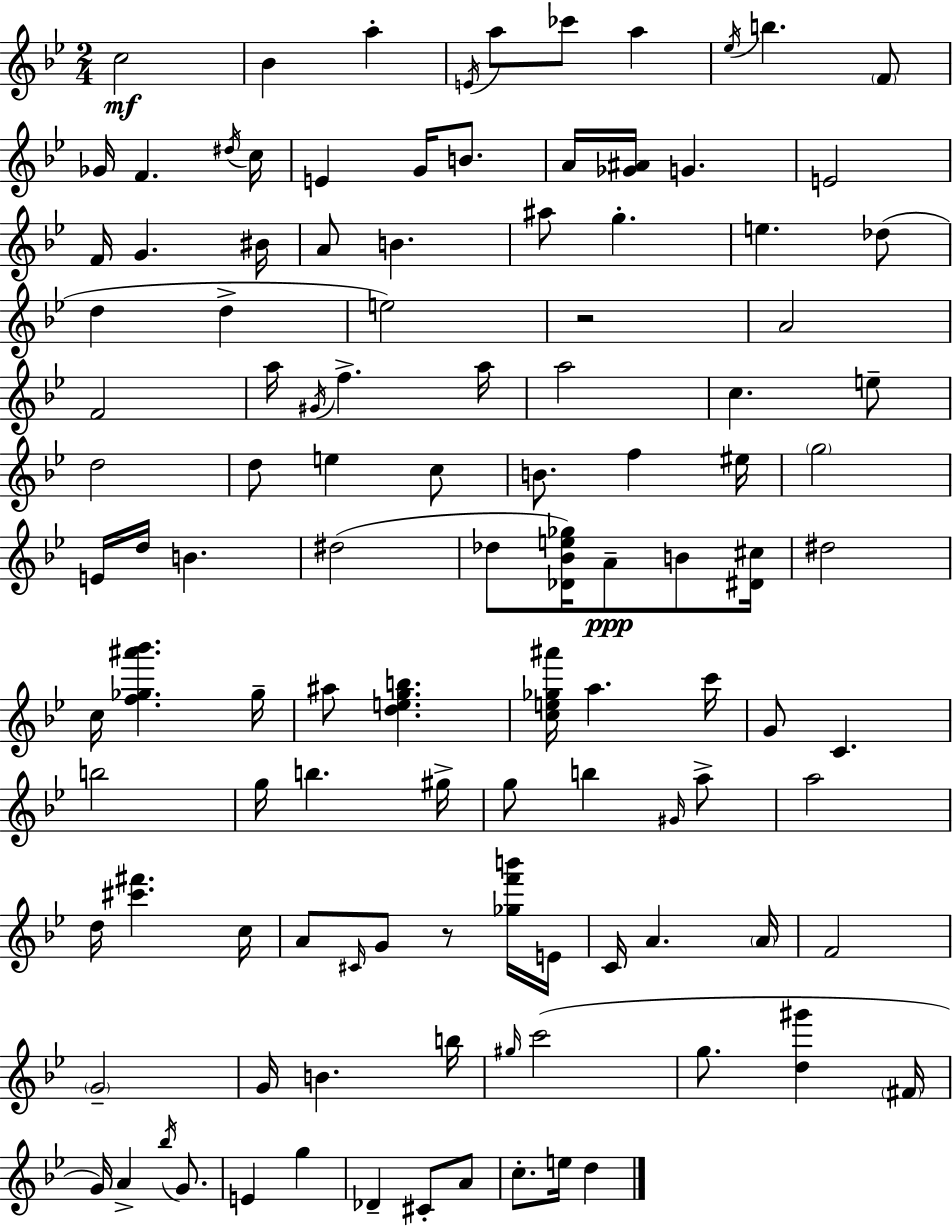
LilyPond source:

{
  \clef treble
  \numericTimeSignature
  \time 2/4
  \key bes \major
  c''2\mf | bes'4 a''4-. | \acciaccatura { e'16 } a''8 ces'''8 a''4 | \acciaccatura { ees''16 } b''4. \parenthesize f'8 | \break ges'16 f'4. \acciaccatura { dis''16 } c''16 | e'4 g'16 b'8. | a'16 <ges' ais'>16 g'4. | e'2 | \break f'16 g'4. bis'16 | a'8 b'4. | ais''8 g''4.-. | e''4. des''8( | \break d''4 d''4-> | e''2) | r2 | a'2 | \break f'2 | a''16 \acciaccatura { gis'16 } f''4.-> a''16 | a''2 | c''4. e''8-- | \break d''2 | d''8 e''4 c''8 | b'8. f''4 eis''16 | \parenthesize g''2 | \break e'16 d''16 b'4. | dis''2( | des''8 <des' bes' e'' ges''>16) a'8--\ppp b'8 <dis' cis''>16 | dis''2 | \break c''16 <f'' ges'' ais''' bes'''>4. ges''16-- | ais''8 <d'' e'' g'' b''>4. | <c'' e'' ges'' ais'''>16 a''4. c'''16 | g'8 c'4. | \break b''2 | g''16 b''4. gis''16-> | g''8 b''4 \grace { gis'16 } a''8-> | a''2 | \break d''16 <cis''' fis'''>4. c''16 | a'8 \grace { cis'16 } g'8 r8 <ges'' f''' b'''>16 e'16 | c'16 a'4. \parenthesize a'16 | f'2 | \break \parenthesize g'2-- | g'16 b'4. b''16 | \grace { gis''16 } c'''2( | g''8. <d'' gis'''>4 \parenthesize fis'16 | \break g'16) a'4-> \acciaccatura { bes''16 } g'8. | e'4 g''4 | des'4-- cis'8-. a'8 | c''8.-. e''16 d''4 | \break \bar "|."
}